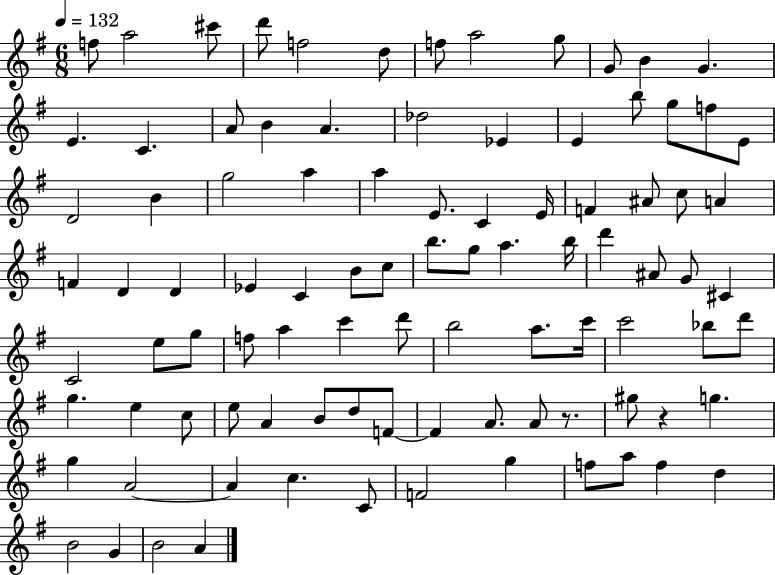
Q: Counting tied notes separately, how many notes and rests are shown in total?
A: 94